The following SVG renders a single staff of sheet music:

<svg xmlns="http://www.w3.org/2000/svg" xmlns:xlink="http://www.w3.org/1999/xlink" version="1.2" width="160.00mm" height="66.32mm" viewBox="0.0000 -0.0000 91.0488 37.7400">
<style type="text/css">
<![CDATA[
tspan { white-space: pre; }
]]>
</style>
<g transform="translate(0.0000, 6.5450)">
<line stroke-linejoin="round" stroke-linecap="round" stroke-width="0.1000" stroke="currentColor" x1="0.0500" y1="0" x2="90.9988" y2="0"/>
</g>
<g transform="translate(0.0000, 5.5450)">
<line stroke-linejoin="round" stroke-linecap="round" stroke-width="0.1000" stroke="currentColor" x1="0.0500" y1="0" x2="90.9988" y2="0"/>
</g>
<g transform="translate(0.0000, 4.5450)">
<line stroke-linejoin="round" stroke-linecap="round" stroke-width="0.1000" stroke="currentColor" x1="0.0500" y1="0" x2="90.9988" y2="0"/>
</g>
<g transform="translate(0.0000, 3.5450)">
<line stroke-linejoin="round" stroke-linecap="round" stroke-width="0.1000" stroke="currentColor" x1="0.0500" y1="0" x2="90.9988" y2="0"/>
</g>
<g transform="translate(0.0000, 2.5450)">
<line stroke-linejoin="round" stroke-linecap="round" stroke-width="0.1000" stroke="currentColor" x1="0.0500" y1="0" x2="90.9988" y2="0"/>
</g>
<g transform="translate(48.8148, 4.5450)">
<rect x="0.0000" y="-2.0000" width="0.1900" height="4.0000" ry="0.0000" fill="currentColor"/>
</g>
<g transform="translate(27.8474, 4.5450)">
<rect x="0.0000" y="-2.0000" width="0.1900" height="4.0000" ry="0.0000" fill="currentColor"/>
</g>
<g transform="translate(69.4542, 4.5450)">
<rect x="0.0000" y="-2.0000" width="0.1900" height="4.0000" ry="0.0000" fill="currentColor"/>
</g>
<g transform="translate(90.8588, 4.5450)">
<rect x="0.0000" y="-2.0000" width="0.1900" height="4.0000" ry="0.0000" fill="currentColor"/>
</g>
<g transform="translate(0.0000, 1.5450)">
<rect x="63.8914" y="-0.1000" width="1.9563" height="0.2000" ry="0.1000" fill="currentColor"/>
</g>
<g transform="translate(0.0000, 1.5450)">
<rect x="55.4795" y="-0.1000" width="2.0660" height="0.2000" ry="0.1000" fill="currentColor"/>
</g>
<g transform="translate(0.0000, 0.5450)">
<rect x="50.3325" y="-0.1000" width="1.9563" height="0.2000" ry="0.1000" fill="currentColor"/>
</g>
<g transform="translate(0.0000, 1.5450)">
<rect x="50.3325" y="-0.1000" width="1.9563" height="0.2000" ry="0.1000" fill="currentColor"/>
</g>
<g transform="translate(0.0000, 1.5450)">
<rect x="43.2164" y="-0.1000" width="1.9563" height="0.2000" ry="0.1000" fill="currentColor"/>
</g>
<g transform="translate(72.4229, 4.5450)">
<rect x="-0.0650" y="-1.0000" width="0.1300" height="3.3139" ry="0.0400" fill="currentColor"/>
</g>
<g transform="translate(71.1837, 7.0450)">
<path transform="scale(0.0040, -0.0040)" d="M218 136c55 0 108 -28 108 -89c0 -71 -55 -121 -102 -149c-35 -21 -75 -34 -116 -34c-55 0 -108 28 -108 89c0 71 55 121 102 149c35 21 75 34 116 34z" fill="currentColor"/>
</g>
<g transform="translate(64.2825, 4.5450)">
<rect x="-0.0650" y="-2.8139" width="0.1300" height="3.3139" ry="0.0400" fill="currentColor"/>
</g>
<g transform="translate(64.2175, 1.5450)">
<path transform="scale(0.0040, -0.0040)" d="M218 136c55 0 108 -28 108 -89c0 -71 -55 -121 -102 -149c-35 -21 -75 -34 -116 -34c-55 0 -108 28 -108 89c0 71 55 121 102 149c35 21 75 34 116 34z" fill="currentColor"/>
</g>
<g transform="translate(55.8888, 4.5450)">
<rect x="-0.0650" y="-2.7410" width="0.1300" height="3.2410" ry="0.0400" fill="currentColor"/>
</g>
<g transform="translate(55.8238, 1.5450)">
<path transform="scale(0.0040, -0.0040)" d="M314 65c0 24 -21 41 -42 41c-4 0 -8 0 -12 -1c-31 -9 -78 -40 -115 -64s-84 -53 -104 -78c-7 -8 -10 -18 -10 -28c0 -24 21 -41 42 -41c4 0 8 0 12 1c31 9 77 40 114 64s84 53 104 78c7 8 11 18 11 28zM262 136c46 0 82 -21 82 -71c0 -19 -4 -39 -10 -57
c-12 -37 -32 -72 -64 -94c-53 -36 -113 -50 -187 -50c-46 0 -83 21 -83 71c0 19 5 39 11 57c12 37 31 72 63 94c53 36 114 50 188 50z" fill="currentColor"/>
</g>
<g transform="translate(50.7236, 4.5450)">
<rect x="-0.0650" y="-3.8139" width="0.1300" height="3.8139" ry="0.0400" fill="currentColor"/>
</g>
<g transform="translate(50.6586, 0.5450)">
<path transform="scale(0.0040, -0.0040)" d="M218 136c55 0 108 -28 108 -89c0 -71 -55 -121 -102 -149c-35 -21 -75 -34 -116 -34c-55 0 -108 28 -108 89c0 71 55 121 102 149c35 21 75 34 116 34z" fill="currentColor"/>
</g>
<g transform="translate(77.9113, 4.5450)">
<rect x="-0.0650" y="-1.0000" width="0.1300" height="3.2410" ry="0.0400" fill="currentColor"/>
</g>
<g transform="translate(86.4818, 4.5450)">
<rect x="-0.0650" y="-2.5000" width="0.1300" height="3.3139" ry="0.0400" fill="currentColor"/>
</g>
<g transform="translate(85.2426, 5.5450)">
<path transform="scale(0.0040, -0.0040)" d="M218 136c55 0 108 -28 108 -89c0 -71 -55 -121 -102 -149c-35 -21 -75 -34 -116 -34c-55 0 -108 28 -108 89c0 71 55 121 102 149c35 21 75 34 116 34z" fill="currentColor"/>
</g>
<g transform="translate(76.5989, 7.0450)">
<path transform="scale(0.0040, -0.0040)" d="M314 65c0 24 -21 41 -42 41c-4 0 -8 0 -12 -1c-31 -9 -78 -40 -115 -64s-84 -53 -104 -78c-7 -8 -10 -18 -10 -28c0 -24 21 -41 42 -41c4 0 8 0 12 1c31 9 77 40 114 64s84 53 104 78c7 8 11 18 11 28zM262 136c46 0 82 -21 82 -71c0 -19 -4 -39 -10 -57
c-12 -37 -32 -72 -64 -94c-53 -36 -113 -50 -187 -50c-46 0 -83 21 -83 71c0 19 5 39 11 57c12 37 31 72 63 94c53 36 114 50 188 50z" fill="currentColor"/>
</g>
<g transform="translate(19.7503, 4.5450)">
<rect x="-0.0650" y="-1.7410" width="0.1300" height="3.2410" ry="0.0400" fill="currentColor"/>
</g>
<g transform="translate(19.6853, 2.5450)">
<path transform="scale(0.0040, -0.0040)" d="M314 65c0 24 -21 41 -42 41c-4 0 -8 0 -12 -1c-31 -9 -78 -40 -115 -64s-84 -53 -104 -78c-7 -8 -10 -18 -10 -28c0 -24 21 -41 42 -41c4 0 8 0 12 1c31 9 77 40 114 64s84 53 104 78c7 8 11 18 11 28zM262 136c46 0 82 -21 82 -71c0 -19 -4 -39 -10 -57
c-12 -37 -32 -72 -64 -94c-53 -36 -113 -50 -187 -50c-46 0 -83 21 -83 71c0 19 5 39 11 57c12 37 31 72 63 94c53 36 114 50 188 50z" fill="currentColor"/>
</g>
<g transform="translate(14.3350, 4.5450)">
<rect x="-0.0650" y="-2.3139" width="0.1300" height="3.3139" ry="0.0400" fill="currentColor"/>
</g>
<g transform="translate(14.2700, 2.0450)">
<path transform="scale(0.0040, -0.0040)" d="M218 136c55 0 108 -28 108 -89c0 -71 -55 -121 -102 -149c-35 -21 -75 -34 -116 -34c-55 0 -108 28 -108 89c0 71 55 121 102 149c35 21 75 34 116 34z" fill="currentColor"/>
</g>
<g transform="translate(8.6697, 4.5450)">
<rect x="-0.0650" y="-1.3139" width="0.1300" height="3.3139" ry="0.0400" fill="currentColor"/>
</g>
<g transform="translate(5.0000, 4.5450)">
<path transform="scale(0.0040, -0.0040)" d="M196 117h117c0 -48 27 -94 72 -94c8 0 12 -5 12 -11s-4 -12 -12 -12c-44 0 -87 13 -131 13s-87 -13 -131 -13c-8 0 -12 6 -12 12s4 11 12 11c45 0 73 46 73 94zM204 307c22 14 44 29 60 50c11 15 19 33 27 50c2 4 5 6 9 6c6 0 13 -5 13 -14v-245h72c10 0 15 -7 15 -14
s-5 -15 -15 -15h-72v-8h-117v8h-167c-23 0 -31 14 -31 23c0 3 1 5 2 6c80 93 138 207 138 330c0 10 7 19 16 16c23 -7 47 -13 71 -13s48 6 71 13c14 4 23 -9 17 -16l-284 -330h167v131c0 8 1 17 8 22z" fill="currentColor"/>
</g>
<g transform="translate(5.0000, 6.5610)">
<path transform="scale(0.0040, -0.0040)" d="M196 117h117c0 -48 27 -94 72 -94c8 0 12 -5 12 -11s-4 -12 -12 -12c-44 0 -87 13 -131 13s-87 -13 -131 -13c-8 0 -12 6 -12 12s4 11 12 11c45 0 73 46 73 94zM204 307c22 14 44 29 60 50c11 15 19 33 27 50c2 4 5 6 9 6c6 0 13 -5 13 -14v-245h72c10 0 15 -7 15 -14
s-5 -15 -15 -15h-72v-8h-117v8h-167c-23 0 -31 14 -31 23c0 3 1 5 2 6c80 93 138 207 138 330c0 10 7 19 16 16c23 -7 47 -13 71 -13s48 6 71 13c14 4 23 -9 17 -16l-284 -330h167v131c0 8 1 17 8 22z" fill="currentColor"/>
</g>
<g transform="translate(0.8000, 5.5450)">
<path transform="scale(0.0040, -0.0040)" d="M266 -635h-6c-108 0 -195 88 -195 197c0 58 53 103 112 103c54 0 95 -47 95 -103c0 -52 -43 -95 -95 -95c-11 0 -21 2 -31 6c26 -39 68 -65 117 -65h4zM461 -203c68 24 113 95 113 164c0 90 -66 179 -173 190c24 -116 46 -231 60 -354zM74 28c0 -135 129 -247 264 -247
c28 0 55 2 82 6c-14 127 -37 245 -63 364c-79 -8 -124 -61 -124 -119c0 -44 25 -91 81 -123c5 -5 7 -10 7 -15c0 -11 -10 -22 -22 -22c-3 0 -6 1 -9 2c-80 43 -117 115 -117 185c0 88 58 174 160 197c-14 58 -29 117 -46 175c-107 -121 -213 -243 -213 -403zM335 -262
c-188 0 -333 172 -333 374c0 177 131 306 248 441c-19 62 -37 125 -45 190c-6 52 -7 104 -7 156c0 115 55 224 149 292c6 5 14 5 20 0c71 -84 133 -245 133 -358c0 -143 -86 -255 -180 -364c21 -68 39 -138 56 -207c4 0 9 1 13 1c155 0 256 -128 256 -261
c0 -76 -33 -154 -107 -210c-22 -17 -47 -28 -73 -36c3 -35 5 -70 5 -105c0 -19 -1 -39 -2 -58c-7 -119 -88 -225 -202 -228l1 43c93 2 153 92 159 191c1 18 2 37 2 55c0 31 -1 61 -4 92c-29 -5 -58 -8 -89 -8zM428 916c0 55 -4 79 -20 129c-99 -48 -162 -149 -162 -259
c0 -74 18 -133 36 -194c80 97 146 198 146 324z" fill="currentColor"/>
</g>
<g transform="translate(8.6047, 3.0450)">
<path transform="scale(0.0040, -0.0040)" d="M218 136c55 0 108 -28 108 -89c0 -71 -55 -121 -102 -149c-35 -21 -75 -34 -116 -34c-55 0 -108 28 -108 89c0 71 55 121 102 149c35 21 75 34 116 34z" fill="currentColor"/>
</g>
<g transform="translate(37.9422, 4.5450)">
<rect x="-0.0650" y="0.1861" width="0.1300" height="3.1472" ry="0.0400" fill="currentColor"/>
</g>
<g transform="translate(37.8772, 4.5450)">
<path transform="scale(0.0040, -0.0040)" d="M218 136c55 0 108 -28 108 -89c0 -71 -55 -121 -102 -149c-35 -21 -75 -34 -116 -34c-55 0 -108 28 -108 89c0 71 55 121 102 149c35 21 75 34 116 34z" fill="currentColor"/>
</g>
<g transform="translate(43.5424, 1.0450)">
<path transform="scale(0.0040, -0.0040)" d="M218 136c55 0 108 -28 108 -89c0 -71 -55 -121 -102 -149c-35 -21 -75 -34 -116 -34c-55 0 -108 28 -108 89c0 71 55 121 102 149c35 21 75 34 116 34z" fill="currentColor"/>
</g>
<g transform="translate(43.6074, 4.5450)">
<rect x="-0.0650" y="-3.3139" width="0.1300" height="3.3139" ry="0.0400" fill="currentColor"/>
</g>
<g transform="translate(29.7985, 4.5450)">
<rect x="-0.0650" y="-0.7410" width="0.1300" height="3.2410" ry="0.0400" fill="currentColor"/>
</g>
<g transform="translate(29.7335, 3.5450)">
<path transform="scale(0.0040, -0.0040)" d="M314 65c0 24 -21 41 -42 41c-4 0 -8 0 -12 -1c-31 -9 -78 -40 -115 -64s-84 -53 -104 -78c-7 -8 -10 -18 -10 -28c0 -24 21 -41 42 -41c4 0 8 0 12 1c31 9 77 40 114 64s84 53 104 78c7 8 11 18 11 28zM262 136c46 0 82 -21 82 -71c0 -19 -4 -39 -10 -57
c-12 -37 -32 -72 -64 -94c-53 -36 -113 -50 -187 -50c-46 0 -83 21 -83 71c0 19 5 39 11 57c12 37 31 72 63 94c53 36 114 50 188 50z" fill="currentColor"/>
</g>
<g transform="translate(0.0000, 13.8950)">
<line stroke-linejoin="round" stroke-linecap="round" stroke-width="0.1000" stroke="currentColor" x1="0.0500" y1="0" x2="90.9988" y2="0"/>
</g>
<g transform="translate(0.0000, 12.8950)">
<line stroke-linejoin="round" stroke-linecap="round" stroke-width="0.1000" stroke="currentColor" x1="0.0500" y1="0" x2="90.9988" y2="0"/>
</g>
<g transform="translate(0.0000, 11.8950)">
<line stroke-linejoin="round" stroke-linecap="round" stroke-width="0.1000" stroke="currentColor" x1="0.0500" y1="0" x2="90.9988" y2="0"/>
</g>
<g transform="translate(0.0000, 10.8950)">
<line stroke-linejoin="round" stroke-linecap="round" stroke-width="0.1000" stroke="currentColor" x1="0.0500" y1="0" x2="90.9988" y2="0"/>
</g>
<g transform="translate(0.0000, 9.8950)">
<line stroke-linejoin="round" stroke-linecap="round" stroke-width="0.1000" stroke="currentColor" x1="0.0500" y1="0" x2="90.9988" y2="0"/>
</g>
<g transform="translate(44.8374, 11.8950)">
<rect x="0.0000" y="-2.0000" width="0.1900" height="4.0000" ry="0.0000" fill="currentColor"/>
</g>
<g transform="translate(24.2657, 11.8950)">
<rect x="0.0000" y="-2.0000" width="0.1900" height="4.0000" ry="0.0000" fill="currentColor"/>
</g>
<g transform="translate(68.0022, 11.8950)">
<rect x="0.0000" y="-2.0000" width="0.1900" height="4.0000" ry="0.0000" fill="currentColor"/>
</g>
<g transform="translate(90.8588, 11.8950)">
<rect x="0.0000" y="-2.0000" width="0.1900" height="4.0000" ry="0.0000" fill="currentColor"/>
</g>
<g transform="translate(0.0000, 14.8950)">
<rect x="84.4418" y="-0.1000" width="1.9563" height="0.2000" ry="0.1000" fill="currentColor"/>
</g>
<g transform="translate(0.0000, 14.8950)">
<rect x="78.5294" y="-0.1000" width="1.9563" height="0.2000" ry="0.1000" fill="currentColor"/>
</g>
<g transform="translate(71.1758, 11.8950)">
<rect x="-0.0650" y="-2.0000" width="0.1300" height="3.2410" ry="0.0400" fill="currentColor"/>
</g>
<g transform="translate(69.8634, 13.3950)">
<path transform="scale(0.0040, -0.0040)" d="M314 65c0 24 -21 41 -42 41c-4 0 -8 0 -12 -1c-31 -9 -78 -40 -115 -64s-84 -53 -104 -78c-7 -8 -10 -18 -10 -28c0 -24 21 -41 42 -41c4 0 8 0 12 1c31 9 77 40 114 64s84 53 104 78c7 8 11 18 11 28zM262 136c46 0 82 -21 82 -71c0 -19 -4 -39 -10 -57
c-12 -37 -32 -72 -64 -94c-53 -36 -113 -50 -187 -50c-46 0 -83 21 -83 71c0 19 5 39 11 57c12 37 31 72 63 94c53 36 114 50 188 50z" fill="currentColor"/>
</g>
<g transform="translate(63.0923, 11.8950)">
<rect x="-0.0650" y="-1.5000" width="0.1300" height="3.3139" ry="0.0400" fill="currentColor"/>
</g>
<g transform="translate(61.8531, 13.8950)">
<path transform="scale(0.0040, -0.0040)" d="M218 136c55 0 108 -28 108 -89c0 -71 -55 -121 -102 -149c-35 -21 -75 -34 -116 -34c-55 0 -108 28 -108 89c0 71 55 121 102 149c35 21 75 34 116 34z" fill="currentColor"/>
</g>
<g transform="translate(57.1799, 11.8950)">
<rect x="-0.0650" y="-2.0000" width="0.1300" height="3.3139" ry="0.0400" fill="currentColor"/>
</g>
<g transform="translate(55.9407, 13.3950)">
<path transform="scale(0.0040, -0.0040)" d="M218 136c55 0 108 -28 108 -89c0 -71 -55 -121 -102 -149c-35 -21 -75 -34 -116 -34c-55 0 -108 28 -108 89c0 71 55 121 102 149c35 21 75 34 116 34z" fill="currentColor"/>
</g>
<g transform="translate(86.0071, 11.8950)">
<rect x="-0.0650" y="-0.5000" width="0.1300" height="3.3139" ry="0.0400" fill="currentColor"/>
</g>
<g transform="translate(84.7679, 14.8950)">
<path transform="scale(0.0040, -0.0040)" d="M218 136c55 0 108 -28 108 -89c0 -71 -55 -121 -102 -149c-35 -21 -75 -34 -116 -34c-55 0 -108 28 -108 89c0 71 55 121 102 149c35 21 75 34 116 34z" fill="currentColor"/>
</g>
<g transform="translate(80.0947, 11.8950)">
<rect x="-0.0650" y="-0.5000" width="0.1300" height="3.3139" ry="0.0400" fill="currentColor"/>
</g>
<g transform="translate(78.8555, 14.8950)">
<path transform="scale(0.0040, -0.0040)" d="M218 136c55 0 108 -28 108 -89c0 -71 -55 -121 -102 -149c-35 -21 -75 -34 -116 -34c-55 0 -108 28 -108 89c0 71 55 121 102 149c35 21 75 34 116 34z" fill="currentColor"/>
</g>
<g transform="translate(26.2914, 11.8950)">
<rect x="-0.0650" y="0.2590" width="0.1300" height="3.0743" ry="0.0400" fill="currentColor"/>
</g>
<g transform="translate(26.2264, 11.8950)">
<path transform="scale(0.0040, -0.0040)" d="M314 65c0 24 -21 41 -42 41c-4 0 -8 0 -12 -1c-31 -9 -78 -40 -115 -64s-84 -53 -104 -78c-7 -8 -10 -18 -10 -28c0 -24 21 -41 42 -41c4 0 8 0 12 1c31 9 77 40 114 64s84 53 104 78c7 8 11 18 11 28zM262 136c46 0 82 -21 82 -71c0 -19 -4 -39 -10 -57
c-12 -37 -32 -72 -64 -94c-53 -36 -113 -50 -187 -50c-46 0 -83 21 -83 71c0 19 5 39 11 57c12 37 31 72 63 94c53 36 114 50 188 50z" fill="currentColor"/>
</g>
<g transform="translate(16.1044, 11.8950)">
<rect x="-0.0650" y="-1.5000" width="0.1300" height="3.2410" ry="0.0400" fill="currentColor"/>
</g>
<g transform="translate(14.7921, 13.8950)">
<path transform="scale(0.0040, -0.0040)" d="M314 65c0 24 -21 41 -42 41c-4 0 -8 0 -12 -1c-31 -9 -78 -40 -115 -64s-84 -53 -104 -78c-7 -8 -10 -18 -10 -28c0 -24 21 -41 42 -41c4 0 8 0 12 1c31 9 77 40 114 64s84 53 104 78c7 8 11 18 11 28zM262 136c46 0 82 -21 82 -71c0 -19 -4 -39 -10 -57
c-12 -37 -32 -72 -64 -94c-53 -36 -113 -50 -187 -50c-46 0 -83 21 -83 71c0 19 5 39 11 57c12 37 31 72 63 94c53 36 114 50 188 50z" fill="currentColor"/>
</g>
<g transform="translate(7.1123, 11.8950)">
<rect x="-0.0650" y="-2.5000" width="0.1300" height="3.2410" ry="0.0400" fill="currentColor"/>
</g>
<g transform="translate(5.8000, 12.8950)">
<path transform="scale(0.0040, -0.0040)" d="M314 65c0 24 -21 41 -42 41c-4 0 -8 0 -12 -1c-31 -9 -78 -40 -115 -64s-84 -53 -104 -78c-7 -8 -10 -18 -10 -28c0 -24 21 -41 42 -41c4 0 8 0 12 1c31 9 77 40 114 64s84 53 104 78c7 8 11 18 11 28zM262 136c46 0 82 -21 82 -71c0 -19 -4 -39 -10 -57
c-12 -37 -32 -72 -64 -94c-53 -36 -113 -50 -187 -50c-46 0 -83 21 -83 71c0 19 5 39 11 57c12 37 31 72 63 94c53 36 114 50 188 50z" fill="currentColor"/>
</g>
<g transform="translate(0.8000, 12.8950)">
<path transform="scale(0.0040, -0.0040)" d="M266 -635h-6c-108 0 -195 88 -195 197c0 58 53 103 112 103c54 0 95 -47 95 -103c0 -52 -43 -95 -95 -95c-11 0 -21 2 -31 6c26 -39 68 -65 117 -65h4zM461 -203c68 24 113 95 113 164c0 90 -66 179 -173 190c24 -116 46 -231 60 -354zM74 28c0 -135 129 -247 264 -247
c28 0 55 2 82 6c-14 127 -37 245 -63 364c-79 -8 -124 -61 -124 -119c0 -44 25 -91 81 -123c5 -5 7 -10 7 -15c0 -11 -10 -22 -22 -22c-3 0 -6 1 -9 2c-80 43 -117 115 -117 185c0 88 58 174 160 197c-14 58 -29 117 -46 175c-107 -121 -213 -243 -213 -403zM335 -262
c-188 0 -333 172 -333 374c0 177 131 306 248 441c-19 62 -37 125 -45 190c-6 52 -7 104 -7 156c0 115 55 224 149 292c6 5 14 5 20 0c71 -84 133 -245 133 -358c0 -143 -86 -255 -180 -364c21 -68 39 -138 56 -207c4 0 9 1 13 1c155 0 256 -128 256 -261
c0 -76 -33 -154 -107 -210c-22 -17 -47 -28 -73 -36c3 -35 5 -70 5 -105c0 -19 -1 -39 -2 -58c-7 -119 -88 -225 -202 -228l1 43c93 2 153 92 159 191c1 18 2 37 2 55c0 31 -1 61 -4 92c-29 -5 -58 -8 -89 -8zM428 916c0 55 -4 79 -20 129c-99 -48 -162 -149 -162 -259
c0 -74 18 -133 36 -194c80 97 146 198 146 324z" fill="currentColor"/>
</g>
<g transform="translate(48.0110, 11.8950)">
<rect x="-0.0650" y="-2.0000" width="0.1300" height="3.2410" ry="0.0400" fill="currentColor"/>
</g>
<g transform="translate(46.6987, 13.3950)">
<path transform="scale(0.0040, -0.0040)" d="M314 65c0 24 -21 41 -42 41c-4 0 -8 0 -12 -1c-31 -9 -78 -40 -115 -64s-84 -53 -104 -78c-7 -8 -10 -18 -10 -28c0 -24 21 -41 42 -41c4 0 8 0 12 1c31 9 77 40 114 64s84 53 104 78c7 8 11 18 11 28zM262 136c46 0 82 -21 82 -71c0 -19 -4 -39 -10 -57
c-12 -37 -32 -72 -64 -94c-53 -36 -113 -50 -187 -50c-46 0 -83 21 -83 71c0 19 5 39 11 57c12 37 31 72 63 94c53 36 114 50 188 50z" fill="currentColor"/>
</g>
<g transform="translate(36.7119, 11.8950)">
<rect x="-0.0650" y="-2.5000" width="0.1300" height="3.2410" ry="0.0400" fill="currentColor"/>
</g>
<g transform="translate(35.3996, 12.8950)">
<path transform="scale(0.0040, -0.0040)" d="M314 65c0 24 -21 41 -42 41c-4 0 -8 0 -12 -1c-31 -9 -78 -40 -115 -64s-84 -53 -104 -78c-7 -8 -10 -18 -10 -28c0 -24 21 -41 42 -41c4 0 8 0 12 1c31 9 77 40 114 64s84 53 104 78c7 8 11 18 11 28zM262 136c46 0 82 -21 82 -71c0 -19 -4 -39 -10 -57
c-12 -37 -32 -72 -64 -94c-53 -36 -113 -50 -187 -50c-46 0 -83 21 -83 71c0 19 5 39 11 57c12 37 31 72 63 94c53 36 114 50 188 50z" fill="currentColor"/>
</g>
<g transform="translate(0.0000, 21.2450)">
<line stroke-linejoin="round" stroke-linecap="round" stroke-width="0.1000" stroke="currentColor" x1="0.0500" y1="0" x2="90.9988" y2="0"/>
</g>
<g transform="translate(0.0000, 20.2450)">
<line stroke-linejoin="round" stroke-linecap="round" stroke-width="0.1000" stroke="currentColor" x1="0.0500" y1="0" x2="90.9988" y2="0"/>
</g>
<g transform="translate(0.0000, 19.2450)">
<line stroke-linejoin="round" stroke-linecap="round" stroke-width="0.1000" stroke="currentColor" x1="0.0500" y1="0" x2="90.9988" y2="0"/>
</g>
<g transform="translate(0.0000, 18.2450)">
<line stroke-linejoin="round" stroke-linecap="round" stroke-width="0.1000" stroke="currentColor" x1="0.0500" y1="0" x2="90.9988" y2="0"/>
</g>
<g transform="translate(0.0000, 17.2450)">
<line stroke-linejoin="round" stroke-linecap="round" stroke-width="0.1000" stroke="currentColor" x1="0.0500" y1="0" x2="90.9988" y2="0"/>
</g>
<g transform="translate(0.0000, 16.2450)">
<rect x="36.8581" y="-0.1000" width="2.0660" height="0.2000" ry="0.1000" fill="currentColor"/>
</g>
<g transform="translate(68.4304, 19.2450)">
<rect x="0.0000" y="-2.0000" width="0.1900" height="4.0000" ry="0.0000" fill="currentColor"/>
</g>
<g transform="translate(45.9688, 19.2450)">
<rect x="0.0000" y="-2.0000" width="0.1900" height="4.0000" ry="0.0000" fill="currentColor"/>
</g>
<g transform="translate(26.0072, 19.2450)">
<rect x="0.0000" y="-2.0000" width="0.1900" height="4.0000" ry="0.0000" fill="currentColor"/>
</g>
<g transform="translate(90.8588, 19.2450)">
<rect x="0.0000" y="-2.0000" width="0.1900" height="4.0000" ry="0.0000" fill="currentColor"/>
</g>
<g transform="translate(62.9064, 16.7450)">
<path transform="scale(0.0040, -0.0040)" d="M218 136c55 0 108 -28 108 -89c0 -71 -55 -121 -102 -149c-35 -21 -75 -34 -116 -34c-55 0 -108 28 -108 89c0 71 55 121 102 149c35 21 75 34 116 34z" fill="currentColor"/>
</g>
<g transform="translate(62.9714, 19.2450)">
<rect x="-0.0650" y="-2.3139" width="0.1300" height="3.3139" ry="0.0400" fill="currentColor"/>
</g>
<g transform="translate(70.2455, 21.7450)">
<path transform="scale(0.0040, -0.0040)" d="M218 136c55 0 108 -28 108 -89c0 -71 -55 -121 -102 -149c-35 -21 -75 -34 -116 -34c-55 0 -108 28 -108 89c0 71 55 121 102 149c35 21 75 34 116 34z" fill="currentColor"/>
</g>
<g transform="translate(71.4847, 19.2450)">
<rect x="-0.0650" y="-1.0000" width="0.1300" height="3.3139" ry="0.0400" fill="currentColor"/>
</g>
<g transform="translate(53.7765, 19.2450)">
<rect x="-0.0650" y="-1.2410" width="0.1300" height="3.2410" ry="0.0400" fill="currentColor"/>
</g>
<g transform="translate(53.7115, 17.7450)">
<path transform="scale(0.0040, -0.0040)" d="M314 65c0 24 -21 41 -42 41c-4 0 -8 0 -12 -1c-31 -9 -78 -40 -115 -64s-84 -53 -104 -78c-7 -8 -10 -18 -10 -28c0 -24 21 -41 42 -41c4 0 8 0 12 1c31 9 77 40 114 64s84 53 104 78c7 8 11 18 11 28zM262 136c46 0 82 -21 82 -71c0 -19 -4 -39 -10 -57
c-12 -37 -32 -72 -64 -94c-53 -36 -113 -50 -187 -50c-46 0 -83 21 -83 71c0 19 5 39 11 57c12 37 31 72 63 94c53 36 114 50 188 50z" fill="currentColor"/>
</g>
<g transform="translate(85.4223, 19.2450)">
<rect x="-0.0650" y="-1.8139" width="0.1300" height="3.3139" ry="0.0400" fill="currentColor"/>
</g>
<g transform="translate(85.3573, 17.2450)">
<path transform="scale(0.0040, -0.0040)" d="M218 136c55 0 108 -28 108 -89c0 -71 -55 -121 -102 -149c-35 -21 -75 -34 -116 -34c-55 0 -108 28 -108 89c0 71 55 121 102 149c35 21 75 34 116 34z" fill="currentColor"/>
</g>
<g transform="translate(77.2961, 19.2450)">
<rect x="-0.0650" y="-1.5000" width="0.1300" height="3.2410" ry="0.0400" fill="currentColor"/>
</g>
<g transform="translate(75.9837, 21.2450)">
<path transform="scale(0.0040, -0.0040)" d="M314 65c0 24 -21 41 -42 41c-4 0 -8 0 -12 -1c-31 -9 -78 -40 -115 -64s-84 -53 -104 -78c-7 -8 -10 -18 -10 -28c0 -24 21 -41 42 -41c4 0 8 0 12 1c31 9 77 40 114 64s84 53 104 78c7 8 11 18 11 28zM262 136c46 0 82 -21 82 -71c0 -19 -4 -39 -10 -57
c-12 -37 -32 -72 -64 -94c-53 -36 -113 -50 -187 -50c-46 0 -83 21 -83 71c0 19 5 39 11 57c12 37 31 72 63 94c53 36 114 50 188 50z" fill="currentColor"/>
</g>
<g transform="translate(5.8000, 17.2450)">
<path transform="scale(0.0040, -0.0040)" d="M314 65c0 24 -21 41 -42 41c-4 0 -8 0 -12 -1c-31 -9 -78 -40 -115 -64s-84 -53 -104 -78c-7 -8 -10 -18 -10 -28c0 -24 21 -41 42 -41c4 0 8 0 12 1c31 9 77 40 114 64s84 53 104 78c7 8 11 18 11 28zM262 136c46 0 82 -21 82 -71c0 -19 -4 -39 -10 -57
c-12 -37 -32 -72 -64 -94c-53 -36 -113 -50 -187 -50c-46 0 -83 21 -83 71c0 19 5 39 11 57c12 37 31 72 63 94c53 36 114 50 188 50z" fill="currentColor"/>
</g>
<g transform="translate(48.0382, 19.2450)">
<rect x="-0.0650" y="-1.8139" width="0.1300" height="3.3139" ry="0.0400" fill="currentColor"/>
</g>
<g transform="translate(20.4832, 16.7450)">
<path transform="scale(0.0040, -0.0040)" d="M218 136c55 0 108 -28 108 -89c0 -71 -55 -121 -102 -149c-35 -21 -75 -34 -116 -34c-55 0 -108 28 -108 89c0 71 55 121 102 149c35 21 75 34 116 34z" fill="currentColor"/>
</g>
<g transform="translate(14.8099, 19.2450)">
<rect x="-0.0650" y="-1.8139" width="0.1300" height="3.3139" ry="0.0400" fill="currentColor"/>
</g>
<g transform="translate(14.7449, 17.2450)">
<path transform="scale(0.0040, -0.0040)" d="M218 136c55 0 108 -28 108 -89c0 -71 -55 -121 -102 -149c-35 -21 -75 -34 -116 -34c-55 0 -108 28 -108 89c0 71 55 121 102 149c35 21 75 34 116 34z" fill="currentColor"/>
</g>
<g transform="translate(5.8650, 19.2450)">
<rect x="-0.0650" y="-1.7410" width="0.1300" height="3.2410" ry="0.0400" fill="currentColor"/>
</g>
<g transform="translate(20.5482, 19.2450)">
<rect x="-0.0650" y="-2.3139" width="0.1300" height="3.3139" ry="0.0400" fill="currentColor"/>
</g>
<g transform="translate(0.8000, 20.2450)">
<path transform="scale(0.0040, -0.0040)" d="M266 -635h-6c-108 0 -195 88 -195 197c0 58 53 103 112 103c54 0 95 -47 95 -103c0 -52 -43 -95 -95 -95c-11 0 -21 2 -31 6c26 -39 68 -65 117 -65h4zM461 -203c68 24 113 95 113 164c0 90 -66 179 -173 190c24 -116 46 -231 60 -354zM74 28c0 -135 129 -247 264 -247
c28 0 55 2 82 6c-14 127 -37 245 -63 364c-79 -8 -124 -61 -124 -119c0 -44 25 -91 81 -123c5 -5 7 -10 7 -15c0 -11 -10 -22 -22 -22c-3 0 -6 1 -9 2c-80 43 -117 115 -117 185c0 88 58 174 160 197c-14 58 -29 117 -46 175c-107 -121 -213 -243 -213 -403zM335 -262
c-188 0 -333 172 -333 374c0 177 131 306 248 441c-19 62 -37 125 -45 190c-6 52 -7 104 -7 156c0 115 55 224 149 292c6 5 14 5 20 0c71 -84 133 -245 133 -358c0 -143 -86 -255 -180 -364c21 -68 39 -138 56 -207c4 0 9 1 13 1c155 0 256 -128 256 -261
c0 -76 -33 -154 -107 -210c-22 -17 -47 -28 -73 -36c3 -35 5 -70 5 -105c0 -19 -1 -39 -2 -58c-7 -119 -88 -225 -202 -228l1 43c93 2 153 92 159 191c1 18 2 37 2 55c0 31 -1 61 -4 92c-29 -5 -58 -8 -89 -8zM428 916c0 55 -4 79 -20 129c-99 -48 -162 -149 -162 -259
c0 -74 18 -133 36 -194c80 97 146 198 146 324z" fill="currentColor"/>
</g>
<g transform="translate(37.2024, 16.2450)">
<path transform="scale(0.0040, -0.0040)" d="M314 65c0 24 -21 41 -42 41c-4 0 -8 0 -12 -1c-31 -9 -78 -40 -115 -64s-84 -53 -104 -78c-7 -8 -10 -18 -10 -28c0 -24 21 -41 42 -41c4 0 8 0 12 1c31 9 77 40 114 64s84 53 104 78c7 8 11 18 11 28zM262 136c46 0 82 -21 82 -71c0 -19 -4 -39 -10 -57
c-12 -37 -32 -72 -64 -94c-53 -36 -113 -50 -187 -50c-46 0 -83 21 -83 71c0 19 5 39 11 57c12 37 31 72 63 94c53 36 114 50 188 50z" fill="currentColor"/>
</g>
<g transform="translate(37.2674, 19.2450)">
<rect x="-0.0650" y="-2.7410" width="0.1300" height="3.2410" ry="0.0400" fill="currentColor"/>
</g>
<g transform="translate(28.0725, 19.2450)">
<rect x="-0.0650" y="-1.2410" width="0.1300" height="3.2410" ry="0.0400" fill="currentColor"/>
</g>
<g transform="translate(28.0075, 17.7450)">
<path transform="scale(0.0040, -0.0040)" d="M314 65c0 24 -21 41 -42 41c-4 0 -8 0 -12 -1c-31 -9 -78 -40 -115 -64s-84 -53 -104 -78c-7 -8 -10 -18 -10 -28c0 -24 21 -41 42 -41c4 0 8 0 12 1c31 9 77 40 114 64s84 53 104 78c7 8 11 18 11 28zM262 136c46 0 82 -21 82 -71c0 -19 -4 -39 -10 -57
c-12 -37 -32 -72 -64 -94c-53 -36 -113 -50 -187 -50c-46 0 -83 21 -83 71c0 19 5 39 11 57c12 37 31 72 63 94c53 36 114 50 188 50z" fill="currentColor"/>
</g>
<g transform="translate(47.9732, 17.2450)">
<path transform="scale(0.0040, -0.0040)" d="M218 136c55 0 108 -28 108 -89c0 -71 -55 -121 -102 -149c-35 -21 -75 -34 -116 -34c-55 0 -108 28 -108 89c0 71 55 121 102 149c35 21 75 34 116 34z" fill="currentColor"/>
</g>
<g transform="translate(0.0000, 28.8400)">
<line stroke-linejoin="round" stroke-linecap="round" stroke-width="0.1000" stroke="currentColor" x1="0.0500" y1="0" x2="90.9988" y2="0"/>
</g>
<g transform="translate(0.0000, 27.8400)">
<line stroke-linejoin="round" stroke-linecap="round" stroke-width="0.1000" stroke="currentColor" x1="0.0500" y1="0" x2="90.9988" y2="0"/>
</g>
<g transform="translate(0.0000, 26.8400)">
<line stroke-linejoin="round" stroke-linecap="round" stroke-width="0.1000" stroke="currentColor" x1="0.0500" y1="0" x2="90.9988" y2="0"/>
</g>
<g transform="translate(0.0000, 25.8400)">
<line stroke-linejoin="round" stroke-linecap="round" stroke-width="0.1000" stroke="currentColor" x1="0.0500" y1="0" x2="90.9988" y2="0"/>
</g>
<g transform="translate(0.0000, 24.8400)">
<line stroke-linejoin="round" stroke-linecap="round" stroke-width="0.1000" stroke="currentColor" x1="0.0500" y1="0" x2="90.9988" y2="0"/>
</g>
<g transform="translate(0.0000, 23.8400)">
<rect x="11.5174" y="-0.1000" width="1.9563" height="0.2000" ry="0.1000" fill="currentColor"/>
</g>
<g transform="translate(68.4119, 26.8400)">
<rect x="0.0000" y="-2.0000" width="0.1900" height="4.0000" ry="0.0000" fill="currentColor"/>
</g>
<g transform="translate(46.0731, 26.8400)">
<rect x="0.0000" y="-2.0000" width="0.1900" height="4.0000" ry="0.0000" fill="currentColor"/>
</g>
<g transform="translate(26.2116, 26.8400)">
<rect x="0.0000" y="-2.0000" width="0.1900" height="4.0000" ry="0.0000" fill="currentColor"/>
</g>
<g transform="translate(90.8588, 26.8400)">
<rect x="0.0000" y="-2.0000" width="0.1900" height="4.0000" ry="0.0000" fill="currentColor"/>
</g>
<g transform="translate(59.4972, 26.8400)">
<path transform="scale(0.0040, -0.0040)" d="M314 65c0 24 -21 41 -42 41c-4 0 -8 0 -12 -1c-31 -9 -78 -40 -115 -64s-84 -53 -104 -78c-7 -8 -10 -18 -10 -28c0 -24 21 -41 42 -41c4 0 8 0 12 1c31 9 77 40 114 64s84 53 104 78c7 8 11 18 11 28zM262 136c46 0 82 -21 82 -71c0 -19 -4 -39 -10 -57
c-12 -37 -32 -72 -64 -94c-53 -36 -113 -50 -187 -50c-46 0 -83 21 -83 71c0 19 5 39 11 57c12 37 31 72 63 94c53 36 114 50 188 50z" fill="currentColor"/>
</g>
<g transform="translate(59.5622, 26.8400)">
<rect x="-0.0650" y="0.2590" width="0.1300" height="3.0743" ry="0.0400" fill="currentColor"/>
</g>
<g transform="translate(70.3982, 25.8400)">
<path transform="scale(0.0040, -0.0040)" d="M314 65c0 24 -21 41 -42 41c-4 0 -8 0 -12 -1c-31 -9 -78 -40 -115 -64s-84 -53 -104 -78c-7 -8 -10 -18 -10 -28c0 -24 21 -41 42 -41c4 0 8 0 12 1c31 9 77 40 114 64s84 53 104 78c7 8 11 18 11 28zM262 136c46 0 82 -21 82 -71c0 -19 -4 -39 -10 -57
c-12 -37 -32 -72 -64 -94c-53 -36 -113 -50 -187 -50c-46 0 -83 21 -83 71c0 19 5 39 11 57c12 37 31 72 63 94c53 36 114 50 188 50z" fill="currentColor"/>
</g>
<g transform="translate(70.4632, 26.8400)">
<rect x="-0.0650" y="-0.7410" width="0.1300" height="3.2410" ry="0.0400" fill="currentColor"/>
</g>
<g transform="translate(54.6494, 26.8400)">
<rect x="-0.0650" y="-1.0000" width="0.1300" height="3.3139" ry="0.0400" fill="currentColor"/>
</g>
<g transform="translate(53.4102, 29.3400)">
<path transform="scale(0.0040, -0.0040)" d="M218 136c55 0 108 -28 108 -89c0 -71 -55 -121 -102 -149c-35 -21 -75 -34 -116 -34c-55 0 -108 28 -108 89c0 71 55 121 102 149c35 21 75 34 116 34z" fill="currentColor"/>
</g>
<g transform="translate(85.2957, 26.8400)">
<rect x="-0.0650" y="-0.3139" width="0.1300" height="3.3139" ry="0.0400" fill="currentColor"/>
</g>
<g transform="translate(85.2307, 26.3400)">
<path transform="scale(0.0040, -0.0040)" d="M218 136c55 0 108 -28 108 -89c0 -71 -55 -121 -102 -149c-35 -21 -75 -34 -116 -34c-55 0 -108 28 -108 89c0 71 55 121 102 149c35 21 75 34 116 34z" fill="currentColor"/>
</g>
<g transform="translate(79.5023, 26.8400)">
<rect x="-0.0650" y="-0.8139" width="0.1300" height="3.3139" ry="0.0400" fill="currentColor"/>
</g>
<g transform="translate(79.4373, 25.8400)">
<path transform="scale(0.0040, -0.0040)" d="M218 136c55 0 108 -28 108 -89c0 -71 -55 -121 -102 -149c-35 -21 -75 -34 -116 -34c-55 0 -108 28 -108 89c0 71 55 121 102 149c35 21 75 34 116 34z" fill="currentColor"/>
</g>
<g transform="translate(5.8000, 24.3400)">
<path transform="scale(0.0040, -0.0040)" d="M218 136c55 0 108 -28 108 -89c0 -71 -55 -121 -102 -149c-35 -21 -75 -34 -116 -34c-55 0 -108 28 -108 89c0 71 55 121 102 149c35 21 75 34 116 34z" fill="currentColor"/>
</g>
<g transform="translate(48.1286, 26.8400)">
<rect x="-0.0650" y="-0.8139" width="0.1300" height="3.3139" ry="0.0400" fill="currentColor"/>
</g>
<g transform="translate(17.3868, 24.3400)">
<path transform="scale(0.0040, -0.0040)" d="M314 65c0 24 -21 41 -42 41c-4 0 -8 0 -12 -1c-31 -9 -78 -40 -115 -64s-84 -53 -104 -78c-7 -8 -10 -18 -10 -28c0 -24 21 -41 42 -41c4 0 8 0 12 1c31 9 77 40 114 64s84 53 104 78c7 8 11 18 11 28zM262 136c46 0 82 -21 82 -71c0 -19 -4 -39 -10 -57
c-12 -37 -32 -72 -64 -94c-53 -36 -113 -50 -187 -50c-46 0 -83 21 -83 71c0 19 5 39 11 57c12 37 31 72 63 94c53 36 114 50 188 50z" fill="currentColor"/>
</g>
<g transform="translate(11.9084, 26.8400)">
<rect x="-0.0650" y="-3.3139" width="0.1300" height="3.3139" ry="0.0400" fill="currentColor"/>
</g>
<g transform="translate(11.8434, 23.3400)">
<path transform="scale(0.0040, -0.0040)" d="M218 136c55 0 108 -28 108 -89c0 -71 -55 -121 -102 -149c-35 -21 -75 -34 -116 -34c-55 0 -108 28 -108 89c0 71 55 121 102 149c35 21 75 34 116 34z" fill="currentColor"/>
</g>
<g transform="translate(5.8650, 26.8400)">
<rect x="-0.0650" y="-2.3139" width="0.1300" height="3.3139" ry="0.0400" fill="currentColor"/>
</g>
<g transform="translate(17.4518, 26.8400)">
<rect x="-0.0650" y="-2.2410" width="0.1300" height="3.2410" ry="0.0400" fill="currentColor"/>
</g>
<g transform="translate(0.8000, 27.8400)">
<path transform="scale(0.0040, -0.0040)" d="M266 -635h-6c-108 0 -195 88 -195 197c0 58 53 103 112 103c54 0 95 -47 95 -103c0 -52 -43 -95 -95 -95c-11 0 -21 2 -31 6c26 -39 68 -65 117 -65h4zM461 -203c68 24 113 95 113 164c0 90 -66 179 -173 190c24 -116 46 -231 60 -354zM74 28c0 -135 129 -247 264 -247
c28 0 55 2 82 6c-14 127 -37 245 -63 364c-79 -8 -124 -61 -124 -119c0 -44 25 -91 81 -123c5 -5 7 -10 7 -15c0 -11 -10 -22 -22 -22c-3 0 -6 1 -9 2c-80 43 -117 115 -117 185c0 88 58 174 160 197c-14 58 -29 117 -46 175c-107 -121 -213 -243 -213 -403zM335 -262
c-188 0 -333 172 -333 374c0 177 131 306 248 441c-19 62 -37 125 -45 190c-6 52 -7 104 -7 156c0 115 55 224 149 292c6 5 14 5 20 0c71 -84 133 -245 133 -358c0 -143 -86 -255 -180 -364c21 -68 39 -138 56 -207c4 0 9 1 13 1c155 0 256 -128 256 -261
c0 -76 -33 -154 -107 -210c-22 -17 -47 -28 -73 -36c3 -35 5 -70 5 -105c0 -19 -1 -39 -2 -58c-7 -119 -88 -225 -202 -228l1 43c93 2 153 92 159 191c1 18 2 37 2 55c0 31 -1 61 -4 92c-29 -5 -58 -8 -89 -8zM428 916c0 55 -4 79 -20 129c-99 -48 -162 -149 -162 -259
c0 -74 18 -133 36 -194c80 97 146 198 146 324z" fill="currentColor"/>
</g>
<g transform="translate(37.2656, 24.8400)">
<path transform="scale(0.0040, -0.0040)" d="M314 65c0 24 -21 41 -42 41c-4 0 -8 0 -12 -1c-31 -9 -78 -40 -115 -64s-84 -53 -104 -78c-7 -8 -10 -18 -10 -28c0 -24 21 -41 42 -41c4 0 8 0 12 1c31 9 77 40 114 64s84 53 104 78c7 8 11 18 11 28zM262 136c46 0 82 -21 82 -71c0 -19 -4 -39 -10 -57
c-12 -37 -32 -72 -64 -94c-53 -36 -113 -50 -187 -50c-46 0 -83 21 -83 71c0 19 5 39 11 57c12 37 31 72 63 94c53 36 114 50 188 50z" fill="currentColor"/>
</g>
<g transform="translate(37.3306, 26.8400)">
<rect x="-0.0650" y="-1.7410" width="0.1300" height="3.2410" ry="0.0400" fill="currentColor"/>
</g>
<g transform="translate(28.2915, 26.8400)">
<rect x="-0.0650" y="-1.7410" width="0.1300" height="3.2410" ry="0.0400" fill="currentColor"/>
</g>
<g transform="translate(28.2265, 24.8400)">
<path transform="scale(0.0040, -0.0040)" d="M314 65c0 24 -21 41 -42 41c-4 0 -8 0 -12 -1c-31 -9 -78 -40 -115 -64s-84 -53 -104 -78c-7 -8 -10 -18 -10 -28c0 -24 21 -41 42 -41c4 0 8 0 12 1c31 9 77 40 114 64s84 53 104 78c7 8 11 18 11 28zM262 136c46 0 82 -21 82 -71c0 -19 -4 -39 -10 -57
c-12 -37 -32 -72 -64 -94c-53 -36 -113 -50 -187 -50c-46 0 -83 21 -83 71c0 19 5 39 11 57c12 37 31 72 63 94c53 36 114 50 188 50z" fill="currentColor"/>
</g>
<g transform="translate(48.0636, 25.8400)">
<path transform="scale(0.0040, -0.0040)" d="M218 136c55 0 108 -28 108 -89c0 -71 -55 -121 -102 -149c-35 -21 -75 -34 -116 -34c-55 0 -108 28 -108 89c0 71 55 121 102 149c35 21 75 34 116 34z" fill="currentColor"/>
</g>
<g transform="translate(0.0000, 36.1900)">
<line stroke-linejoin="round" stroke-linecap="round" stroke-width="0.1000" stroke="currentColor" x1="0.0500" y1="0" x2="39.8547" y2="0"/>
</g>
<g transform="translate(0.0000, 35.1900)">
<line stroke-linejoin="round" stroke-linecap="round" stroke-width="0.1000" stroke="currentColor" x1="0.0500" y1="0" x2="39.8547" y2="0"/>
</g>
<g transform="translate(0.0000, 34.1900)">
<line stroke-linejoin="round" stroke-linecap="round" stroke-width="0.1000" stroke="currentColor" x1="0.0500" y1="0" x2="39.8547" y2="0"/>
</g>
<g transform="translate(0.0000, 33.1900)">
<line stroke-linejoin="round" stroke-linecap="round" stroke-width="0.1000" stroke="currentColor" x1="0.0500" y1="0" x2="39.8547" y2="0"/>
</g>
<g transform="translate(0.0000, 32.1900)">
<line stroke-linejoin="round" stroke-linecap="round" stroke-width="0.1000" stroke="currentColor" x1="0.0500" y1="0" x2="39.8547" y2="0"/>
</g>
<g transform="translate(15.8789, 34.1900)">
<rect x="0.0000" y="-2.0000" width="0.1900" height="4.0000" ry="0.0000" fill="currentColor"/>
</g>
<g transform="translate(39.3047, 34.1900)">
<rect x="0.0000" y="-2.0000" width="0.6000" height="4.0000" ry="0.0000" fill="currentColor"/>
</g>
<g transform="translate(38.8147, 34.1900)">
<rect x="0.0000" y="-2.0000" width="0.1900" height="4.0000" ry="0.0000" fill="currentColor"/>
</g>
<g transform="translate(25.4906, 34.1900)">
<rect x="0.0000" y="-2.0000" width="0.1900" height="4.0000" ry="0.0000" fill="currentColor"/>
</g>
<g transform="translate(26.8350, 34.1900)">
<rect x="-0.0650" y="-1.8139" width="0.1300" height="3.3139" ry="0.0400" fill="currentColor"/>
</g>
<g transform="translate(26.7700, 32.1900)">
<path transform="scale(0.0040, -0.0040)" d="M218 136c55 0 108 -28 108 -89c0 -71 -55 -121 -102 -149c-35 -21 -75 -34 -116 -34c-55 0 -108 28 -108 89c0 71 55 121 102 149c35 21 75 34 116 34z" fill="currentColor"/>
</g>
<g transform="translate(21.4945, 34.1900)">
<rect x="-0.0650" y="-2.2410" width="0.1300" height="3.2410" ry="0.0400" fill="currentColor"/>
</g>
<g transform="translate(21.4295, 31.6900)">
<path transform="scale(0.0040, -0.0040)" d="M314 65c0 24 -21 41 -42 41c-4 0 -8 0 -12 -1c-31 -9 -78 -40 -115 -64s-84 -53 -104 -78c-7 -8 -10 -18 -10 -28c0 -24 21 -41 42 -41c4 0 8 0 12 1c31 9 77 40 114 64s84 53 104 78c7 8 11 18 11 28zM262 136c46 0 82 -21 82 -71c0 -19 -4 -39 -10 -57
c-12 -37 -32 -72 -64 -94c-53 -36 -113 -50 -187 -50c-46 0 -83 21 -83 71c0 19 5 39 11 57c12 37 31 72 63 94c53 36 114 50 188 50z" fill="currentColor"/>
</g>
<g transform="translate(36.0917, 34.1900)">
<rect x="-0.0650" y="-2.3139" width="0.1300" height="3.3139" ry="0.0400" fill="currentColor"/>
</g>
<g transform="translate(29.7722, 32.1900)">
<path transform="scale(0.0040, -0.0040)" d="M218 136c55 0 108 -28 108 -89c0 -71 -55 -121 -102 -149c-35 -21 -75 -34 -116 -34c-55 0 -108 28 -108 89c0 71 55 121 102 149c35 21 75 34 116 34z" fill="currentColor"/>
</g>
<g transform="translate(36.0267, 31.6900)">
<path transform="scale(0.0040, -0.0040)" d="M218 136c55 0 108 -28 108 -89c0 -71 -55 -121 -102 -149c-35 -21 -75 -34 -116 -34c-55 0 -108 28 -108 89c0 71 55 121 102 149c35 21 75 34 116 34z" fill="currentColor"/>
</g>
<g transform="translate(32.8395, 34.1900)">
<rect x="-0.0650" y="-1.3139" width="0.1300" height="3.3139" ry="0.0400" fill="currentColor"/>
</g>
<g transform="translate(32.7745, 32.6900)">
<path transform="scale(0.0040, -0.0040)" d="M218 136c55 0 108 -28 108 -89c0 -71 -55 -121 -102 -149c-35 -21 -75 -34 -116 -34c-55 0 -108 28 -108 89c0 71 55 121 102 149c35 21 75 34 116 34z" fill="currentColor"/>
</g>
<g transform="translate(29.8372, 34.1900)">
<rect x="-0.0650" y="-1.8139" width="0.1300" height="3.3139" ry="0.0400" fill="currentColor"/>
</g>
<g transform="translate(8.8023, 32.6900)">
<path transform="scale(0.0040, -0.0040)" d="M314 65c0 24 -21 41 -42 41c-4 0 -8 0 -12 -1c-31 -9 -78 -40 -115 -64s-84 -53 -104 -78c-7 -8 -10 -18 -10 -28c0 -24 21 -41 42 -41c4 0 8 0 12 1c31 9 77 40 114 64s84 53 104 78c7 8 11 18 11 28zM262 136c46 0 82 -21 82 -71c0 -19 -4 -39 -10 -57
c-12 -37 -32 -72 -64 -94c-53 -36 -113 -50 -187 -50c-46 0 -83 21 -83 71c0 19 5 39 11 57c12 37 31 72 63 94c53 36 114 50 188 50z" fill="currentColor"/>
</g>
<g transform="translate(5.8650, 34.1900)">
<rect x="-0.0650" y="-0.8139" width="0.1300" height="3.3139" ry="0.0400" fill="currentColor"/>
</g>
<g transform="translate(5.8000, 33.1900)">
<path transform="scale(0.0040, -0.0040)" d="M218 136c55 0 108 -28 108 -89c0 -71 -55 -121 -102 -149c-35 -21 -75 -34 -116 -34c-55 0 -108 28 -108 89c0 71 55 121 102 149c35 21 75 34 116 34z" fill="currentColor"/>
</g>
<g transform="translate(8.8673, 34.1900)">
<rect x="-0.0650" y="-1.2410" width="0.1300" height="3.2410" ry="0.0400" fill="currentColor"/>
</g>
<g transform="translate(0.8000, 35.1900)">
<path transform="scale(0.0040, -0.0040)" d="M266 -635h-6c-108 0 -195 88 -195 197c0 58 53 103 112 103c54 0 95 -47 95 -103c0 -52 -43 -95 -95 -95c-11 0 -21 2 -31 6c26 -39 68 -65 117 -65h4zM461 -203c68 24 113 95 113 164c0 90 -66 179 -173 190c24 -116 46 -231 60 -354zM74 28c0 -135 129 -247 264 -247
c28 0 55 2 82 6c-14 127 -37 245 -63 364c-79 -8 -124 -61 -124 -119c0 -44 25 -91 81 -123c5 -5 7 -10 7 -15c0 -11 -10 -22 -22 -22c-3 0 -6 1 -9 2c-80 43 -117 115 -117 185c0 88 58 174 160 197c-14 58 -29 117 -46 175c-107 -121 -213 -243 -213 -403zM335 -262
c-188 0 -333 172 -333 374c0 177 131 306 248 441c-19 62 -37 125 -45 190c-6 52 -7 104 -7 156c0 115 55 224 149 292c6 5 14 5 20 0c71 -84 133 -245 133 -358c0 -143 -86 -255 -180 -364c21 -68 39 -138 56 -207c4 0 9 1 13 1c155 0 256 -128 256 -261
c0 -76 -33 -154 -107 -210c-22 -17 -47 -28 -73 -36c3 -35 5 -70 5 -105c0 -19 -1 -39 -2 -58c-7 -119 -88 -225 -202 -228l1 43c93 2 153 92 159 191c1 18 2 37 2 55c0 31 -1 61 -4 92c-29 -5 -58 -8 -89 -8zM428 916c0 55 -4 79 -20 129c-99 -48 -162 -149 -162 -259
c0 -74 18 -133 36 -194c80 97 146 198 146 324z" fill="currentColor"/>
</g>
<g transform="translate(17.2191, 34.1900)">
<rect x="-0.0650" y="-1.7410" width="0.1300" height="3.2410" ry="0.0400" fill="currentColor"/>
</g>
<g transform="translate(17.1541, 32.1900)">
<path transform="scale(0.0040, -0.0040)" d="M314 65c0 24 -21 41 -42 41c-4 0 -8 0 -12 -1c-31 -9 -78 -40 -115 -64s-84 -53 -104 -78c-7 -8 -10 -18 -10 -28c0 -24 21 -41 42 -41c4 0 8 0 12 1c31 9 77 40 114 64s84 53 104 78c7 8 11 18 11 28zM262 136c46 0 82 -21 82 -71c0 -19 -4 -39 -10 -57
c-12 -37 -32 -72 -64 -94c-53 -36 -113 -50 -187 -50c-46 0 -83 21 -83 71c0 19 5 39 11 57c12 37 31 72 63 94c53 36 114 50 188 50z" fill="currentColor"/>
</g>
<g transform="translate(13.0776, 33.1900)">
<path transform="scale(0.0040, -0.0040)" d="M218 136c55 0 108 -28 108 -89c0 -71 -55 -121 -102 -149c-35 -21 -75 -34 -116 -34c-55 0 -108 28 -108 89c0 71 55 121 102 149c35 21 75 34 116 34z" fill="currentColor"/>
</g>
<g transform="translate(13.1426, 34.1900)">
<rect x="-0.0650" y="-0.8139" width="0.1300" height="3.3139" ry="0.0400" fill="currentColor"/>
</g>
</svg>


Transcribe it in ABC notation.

X:1
T:
M:4/4
L:1/8
K:C
e2 g2 f4 | d4 B2 b2 | c'2 a4 a2 | D2 D4 G2 |
G4 E4 | B4 G4 | F4 F2 E2 | F4 C2 C2 |
f4 f2 g2 | e4 a4 | f2 e4 g2 | D2 E4 f2 |
g2 b2 g4 | f4 f4 | d2 D2 B4 | d4 d2 c2 |
d2 e4 d2 | f4 g4 | f2 f2 e2 g2 |]